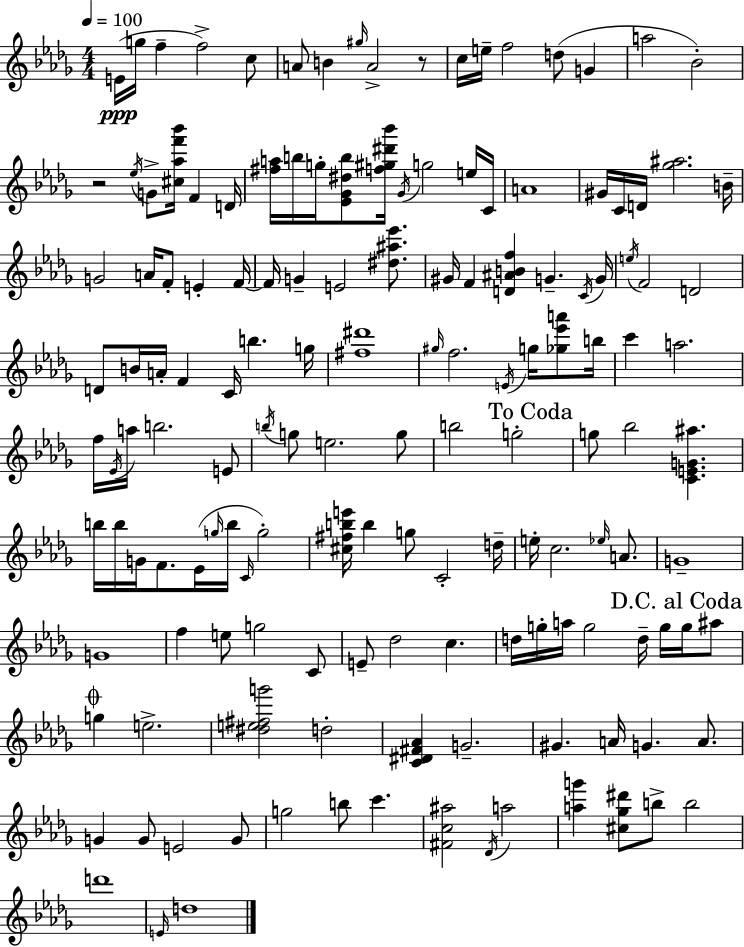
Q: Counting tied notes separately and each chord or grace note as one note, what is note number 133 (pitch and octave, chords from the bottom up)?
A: G4